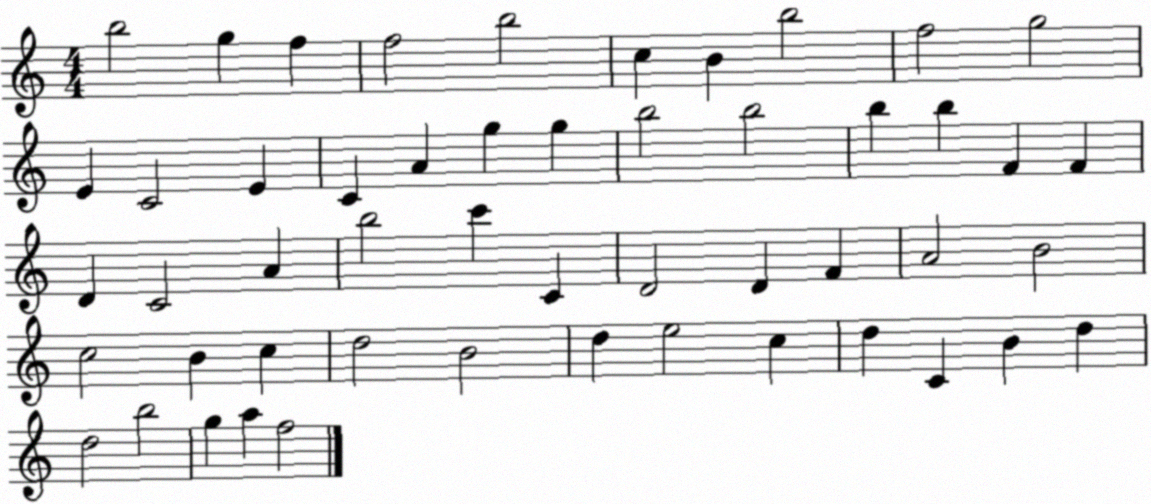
X:1
T:
M:4/4
L:1/8
K:C
b4 g2 f2 | f4 b4 | c2 B2 b4 | f4 g4 |
E2 C4 E2 | C2 A2 g2 g2 | b4 b4 | b2 b2 F2 F2 |
D2 C4 A2 | b4 c'2 C2 | D4 D2 F2 | A4 B4 |
c4 B2 c2 | d4 B4 | d2 e4 c2 | d2 C2 B2 d2 |
d4 b4 | g2 a2 f4 |]